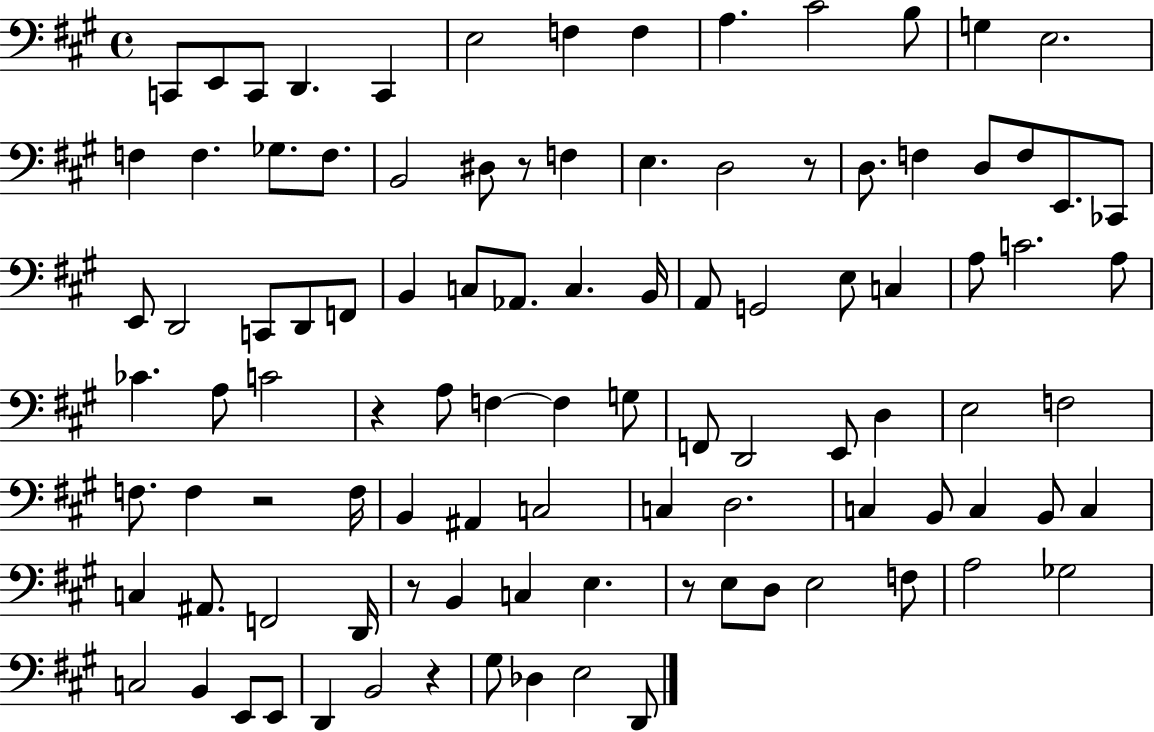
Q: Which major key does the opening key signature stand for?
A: A major